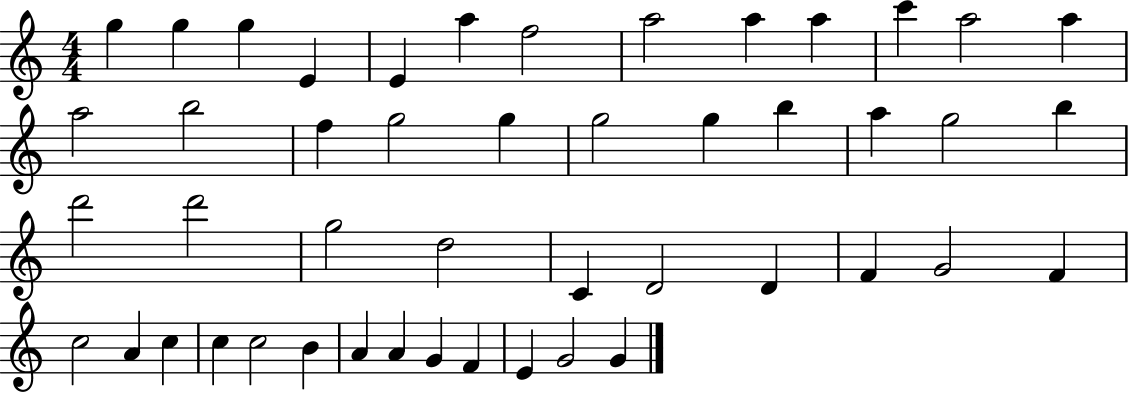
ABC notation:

X:1
T:
M:4/4
L:1/8
K:C
g2 g2 g2 E2 | E2 a2 f4 | a4 a2 a2 | c'2 a4 a2 |
a4 b4 | f2 g4 g2 | g4 g2 b2 | a2 g4 b2 |
d'4 d'4 | g4 d4 | C2 D4 D2 | F2 G4 F2 |
c4 A2 c2 | c2 c4 B2 | A2 A2 G2 F2 | E2 G4 G2 |]